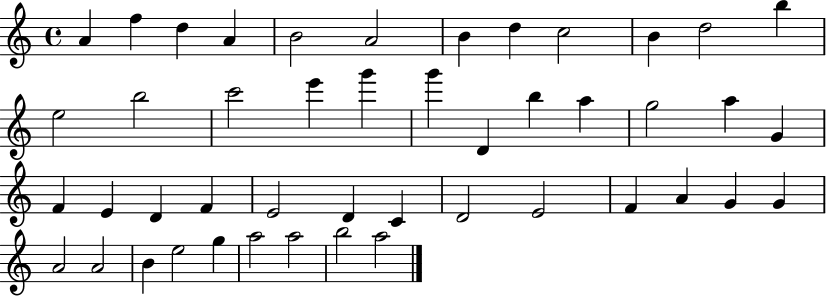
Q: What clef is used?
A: treble